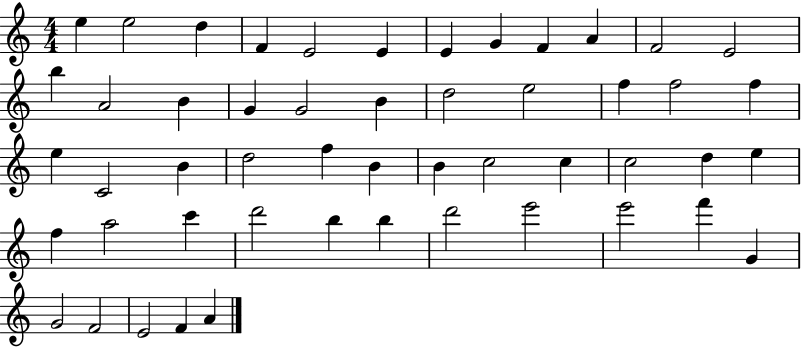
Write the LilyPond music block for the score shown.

{
  \clef treble
  \numericTimeSignature
  \time 4/4
  \key c \major
  e''4 e''2 d''4 | f'4 e'2 e'4 | e'4 g'4 f'4 a'4 | f'2 e'2 | \break b''4 a'2 b'4 | g'4 g'2 b'4 | d''2 e''2 | f''4 f''2 f''4 | \break e''4 c'2 b'4 | d''2 f''4 b'4 | b'4 c''2 c''4 | c''2 d''4 e''4 | \break f''4 a''2 c'''4 | d'''2 b''4 b''4 | d'''2 e'''2 | e'''2 f'''4 g'4 | \break g'2 f'2 | e'2 f'4 a'4 | \bar "|."
}